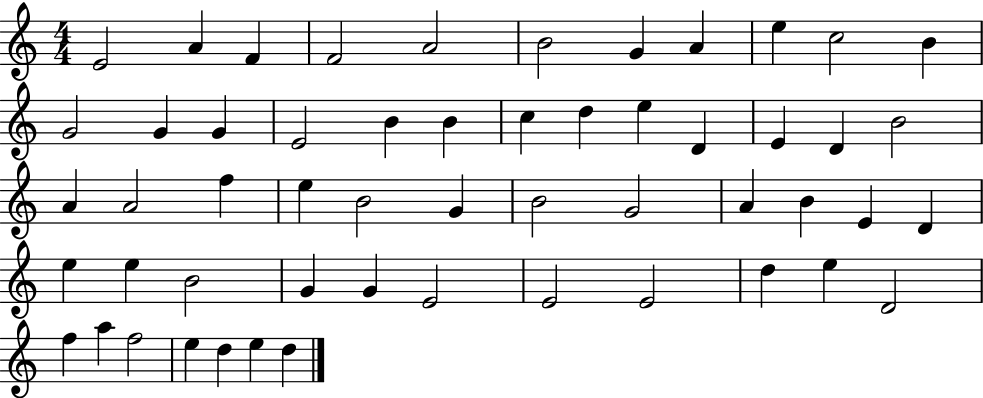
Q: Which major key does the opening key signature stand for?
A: C major